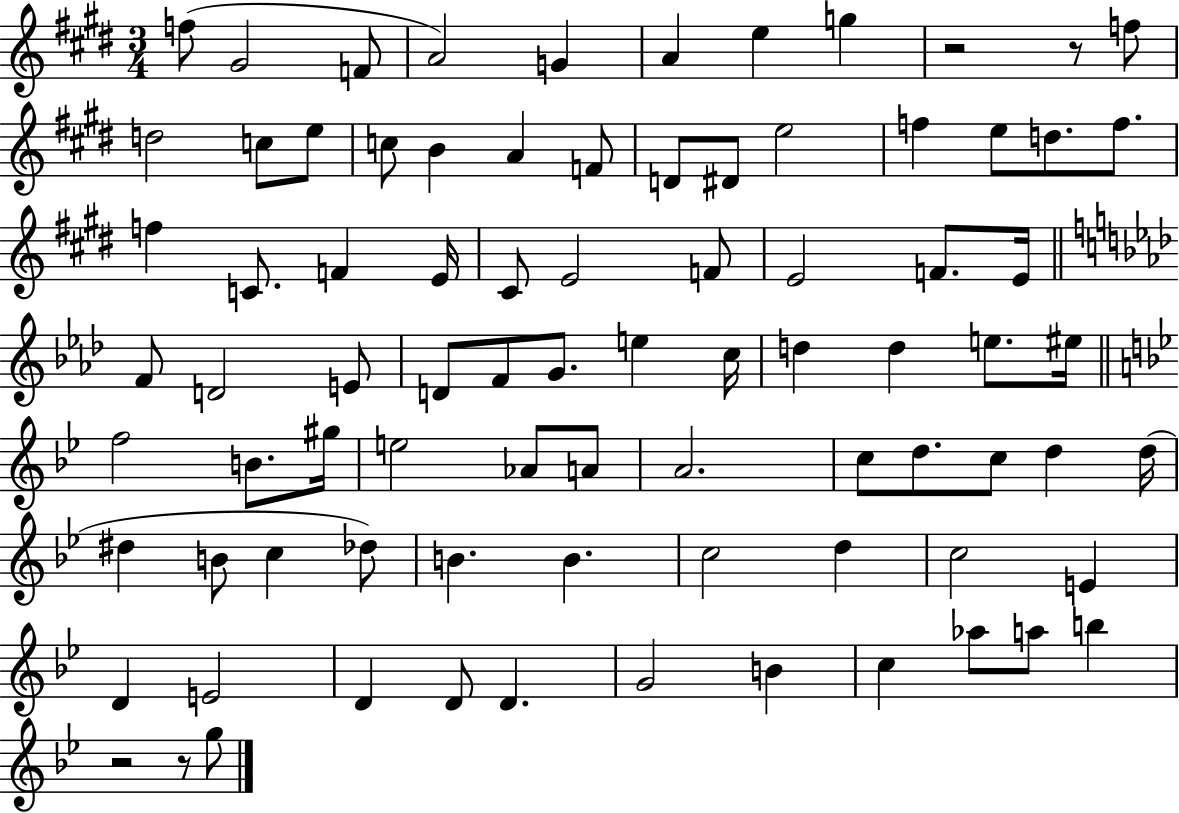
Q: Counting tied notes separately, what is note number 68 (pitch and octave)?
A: D4